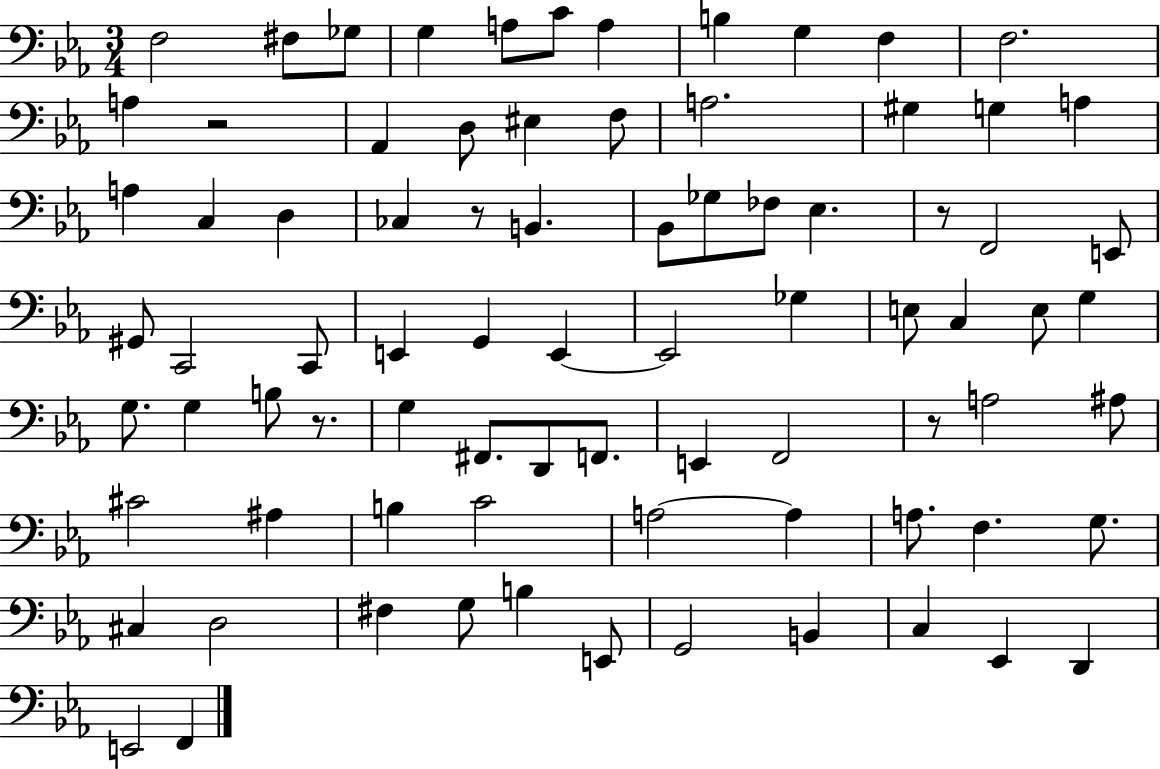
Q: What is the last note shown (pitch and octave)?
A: F2